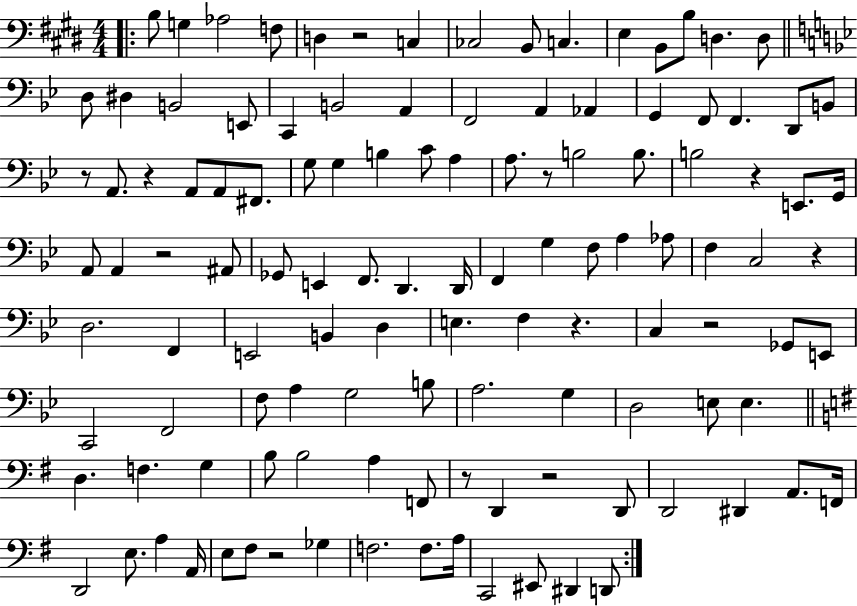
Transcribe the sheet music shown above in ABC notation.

X:1
T:
M:4/4
L:1/8
K:E clef=bass
|: B, =G,2 _A,4 =F, | =D,2 z4 =C,2 | _C,4 B,, =C,3 | E,2 B,, B, =D,3 =D, ||
K:Bb clef=bass
D, ^D,2 =B,,4 =E,, | C,,2 =B,,4 A,,2 | F,,4 A,,2 _A,,2 | G,,2 F,, F,,3 D,, =B,, |
z A,,3/2 z2 A,, A,, ^F,,3/2 | G, G,2 =B,2 C A,2 | A,3/2 z =B,4 =B,3/2 | =B,4 z2 =E,,3/2 G,,/2 |
A,, A,,2 z4 ^A,, | _G,, =E,,2 F,,3/2 D,,3 D,,/2 | F,,2 G,2 F, A,2 _A, | F,2 C,4 z2 |
D,6 F,,2 | =E,,4 =B,,2 D,2 | =E,3 F,2 z3 | C,2 z4 _G,, =E,, |
C,,4 F,,4 | F, A,2 G,4 =B, | A,6 G,2 | D,4 =E, =E,3 ||
K:G clef=bass
D,3 =F,3 G,2 | B, B,4 A,2 =F,, | z D,,2 z4 D,, | D,,4 ^D,,2 A,,3/2 =F,,/2 |
D,,4 E,3/2 A,2 A,,/2 | E, F, z4 _G,2 | =F,6 =F,3/2 A,/2 | C,,4 ^E,, ^D,,2 =D,, :|